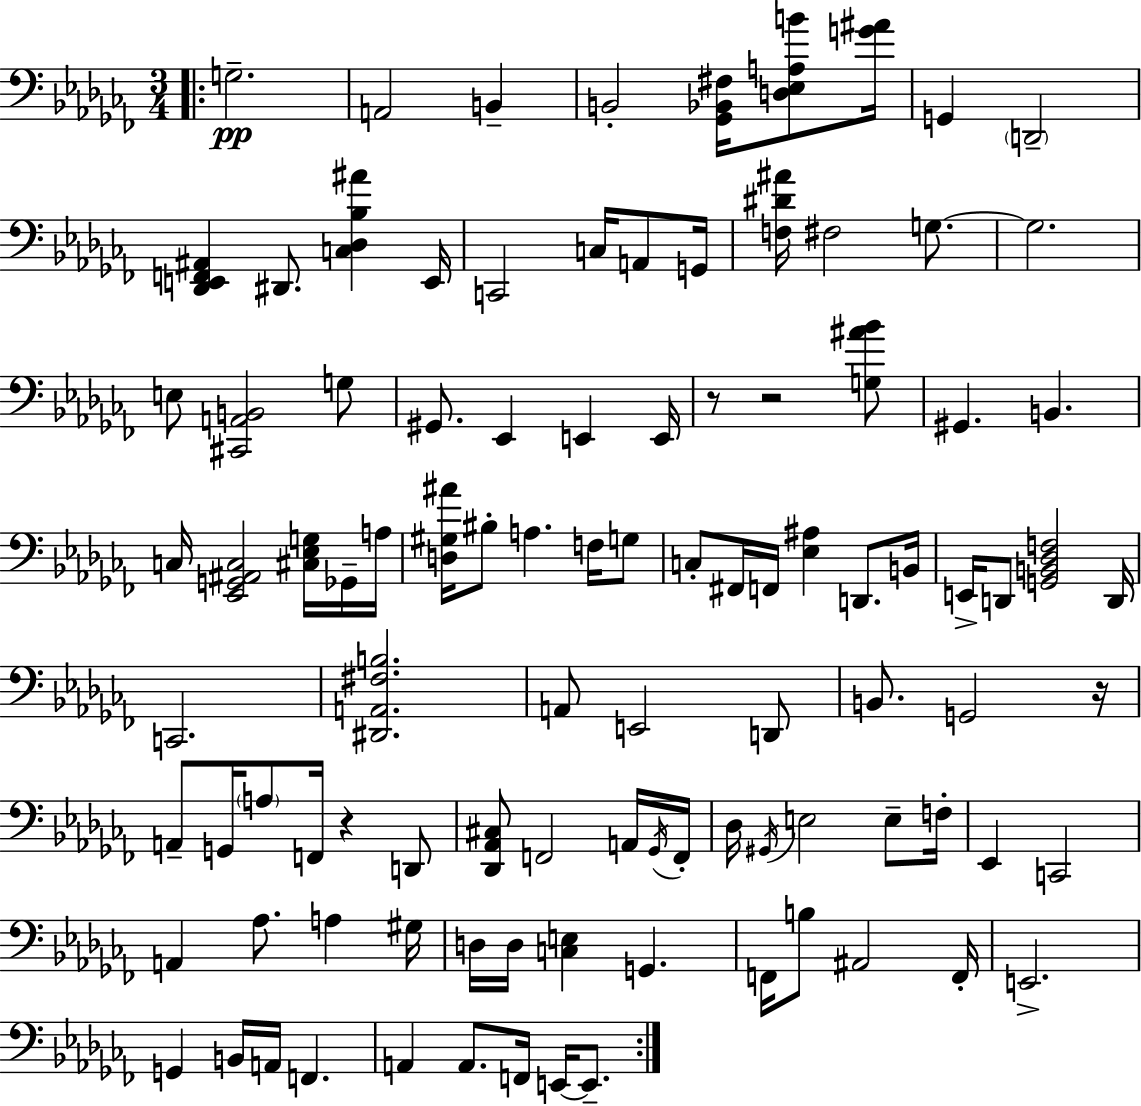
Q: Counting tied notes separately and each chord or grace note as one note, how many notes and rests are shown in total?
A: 101